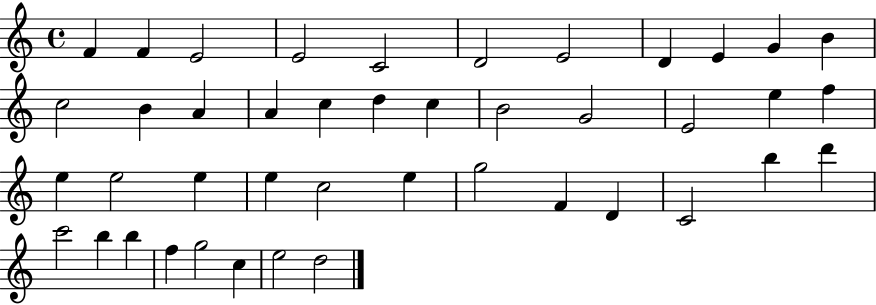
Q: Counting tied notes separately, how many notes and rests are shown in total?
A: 43